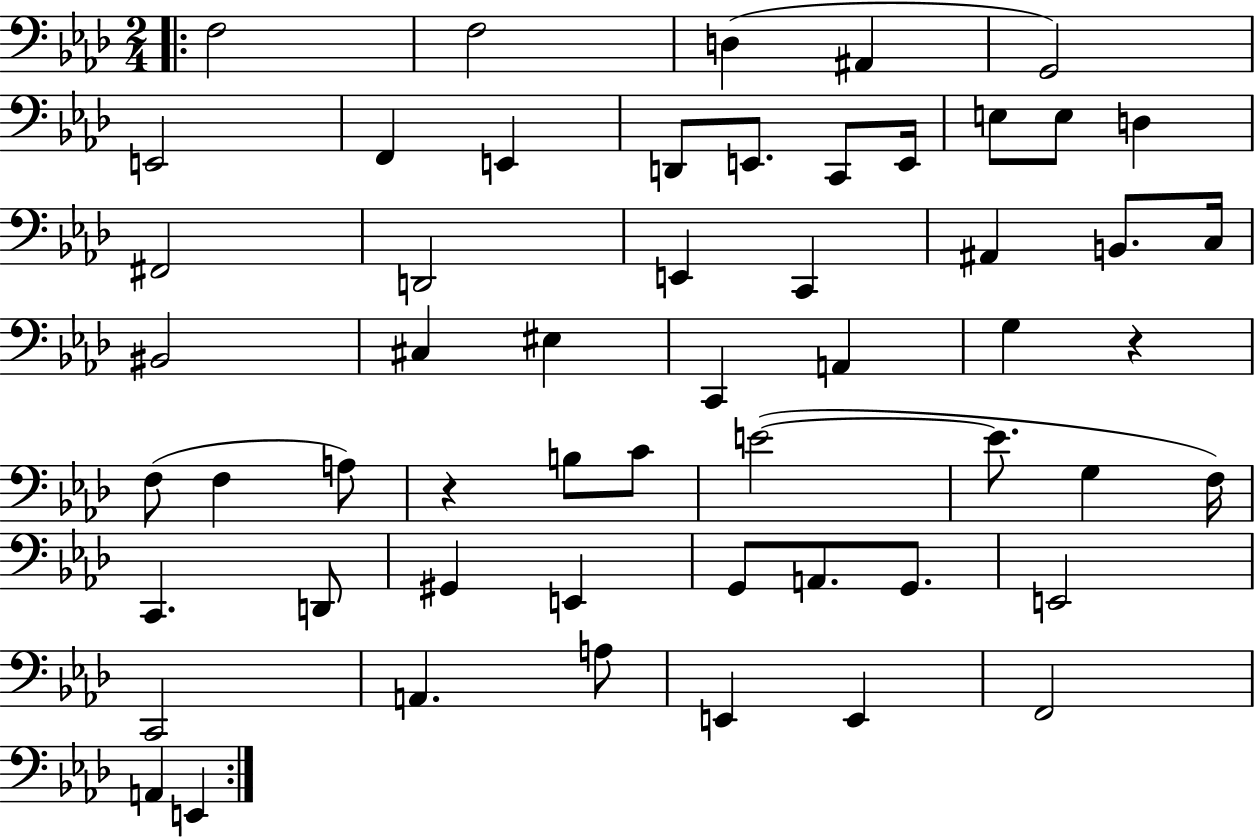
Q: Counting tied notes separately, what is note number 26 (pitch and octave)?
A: C2